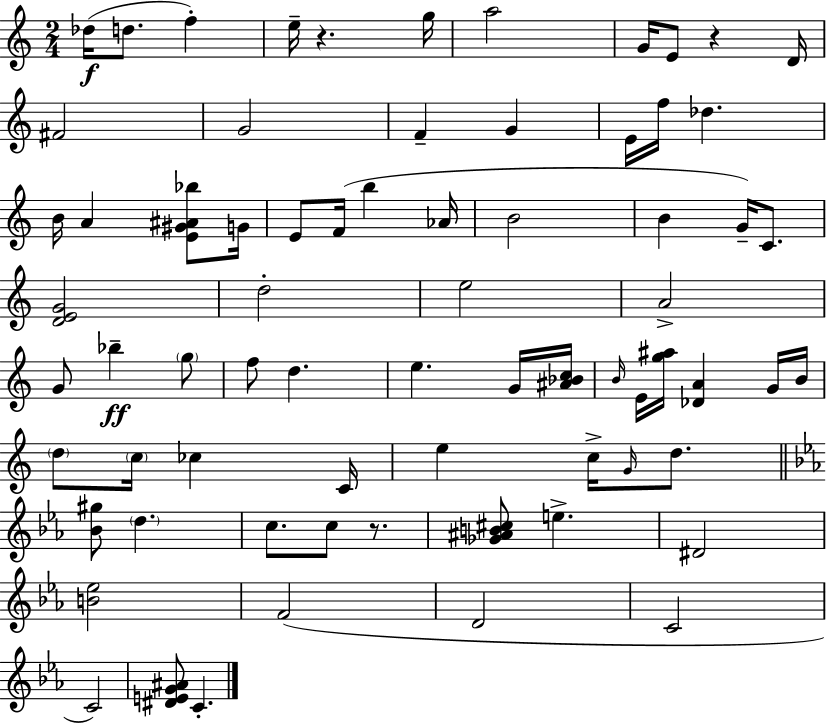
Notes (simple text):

Db5/s D5/e. F5/q E5/s R/q. G5/s A5/h G4/s E4/e R/q D4/s F#4/h G4/h F4/q G4/q E4/s F5/s Db5/q. B4/s A4/q [E4,G#4,A#4,Bb5]/e G4/s E4/e F4/s B5/q Ab4/s B4/h B4/q G4/s C4/e. [D4,E4,G4]/h D5/h E5/h A4/h G4/e Bb5/q G5/e F5/e D5/q. E5/q. G4/s [A#4,Bb4,C5]/s {B4/s} E4/s [G5,A#5]/s [Db4,A4]/q G4/s B4/s D5/e C5/s Cb5/q C4/s E5/q C5/s {G4/s} D5/e. [Bb4,G#5]/e D5/q. C5/e. C5/e R/e. [Gb4,A#4,B4,C#5]/e E5/q. D#4/h [B4,Eb5]/h F4/h D4/h C4/h C4/h [D#4,E4,G4,A#4]/e C4/q.